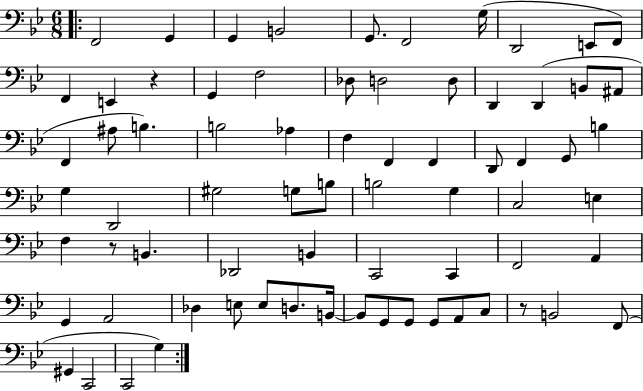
F2/h G2/q G2/q B2/h G2/e. F2/h G3/s D2/h E2/e F2/e F2/q E2/q R/q G2/q F3/h Db3/e D3/h D3/e D2/q D2/q B2/e A#2/e F2/q A#3/e B3/q. B3/h Ab3/q F3/q F2/q F2/q D2/e F2/q G2/e B3/q G3/q D2/h G#3/h G3/e B3/e B3/h G3/q C3/h E3/q F3/q R/e B2/q. Db2/h B2/q C2/h C2/q F2/h A2/q G2/q A2/h Db3/q E3/e E3/e D3/e. B2/s B2/e G2/e G2/e G2/e A2/e C3/e R/e B2/h F2/e G#2/q C2/h C2/h G3/q